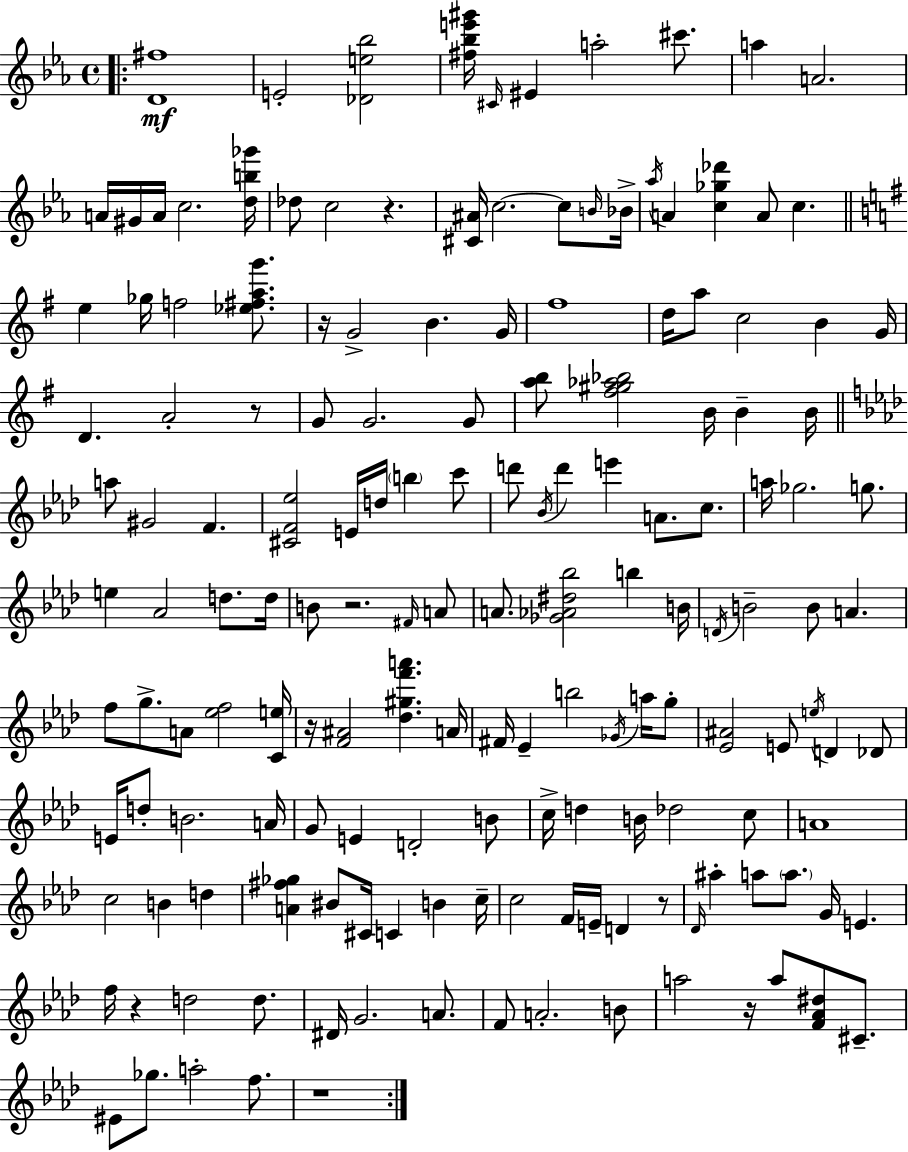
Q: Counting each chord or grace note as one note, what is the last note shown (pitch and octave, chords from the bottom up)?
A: F5